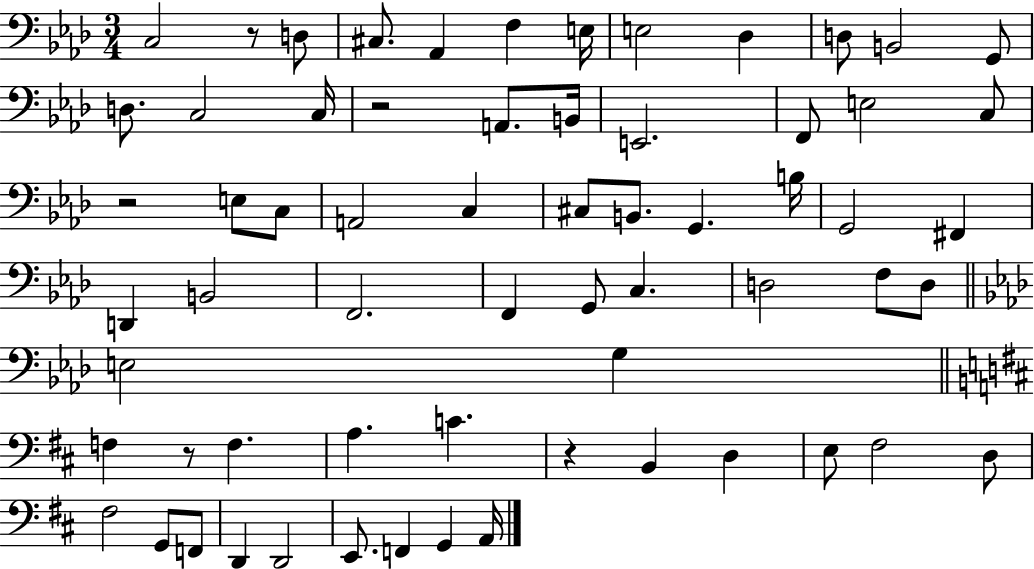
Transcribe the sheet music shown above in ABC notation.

X:1
T:
M:3/4
L:1/8
K:Ab clef=bass
C,4 z =D, | ^C,3/2 A,,2 F,2 =E,/2 | =E,4 D,2 | =D, =B,,4 G,, |
=D,3/2 C,4 C,/2 | z4 =A,,3/2 =B,,/2 | =E,,6 | F,, =E,4 C, |
z4 =E, C, | =A,,4 C,2 | ^C, =B,,3/2 G,,3 =B,/2 | G,,4 ^F,,2 |
=D,,2 =B,,4 | F,,6 | F,,2 G,, C,3 | =D,4 F, =D, ||
K:Ab clef=bass
=E,4 G,2 ||
K:D clef=bass
=F,2 z =F,3 | A,3 =C3 | z2 B,,2 D,2 | E, F,4 D, |
F,4 G,, =F,, | D,,2 D,,4 | E,,3/2 =F,,2 G,,2 A,,/2 |]